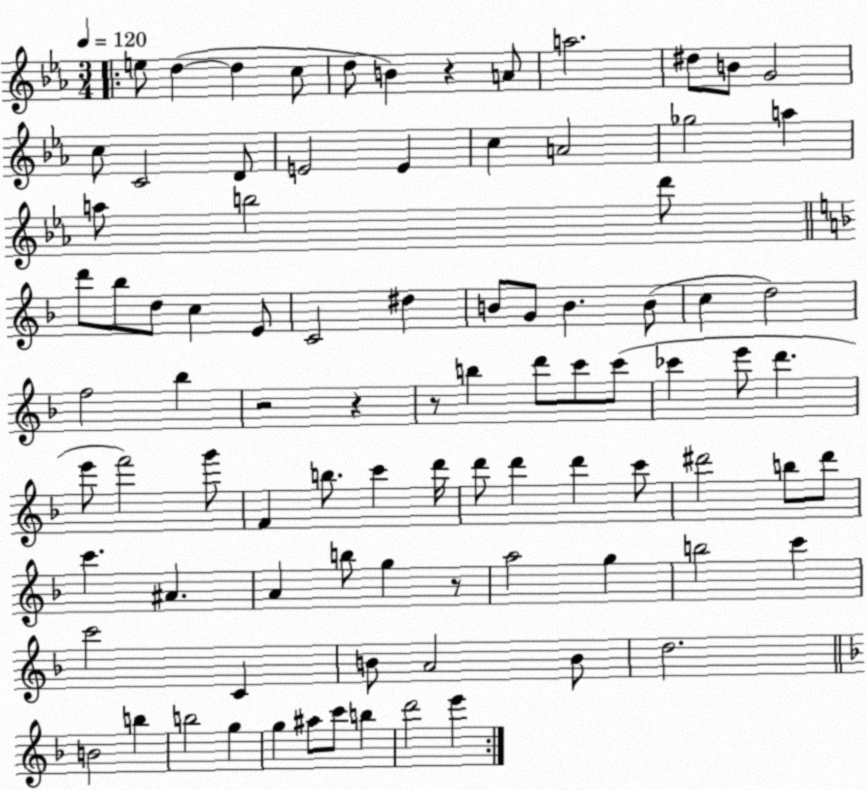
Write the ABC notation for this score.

X:1
T:
M:3/4
L:1/8
Q:1/4=120
K:Eb
|: =e (d2- d2 c | d =B2) z2 =A | =a6 | ^d =B G4 |
c C4 D | =E4 =E2 | c2 =A4 | _g4 =a2 |
=a =b4 d' ||
K:F
d' b d c2 E | C4 ^d2 | =B G =B3 (=B | c2 d4) |
f4 b2 | z4 z2 | z =b2 d' c' (c' | _c'2 e' d'3 |
e' f'4) g' | F2 =b3/2 c'2 d'/2 | d' d'2 d'2 c' | ^d'4 =b ^d' |
c'3 ^A3 | A2 =b g2 z | a4 g2 | =b4 c'2 |
c'4 C2 | =B A4 =B | d6 ||
K:F
=B4 =b2 | =b4 g2 | g2 ^a c' =b2 | d'4 e'2 :|